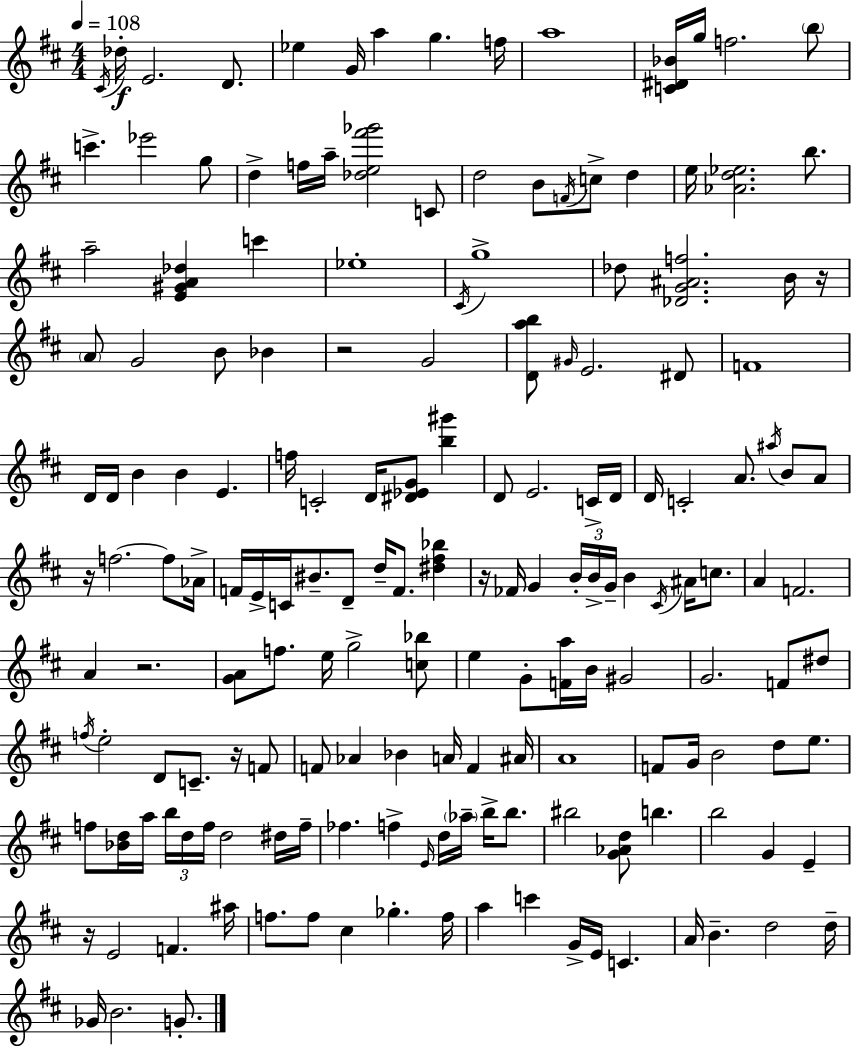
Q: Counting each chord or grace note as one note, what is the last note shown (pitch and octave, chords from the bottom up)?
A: G4